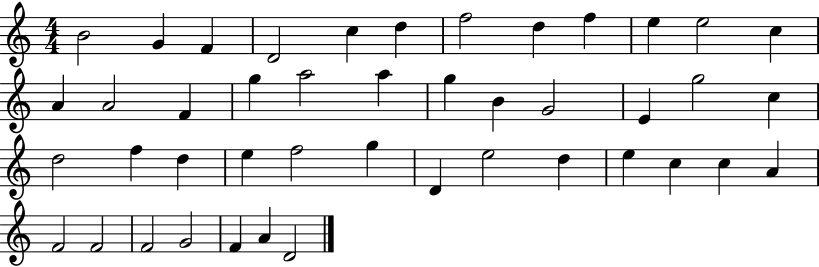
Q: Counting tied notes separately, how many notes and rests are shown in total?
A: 44